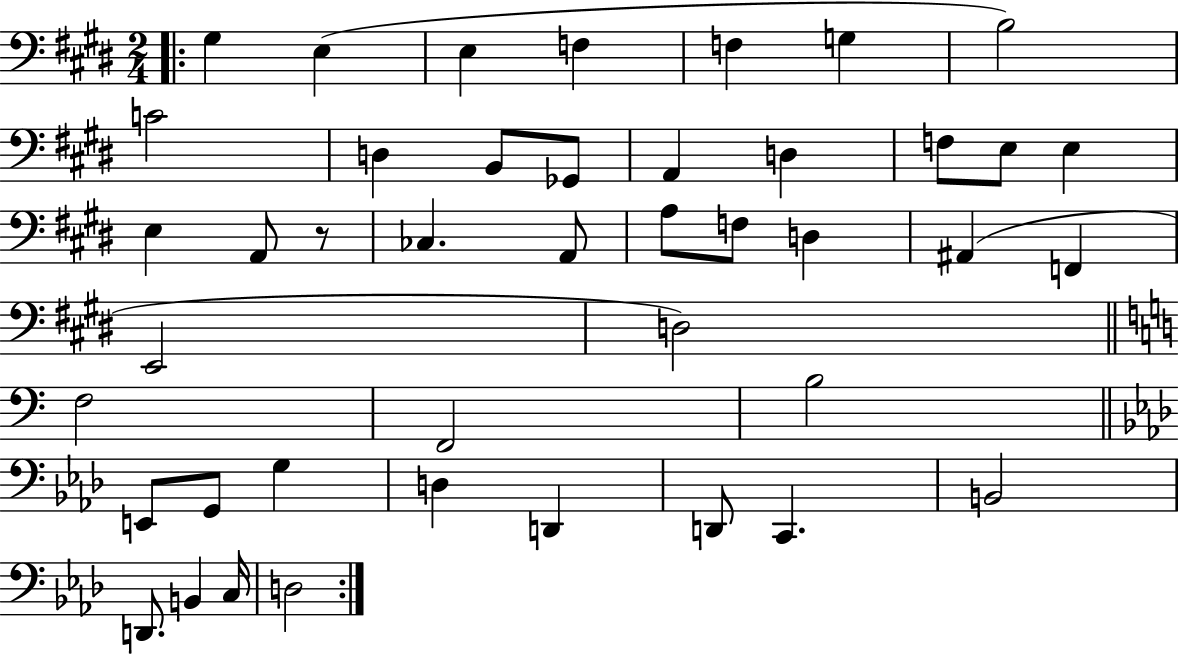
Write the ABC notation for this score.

X:1
T:
M:2/4
L:1/8
K:E clef=bass
|: G,2 (E,2 | E,2 =F,2 | =F,2 =G,2 | B,4) |
=C4 | =D,2 B,, _G,, | A,,2 =D,2 | =F, E, E,2 |
E,2 A,, z | _C,3 A,, | A, =F, =D,2 | (^A,,2 =F,,2 |
E,,4 | =D,4) ||
K:C clef=bass
F,4 | F,,4 | B,4 ||
K:Ab clef=bass
=E,, G,, G,2 | =D,2 =D,,2 | =D,, C,,3 | =B,,4 |
=D,,3/2 =B,,2 C,/2 | =D,4 :|